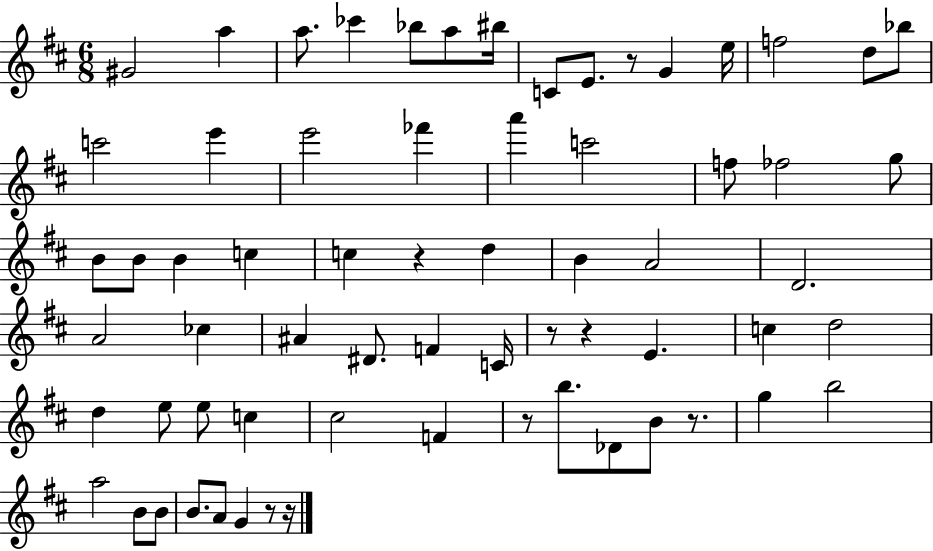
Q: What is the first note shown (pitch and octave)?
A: G#4